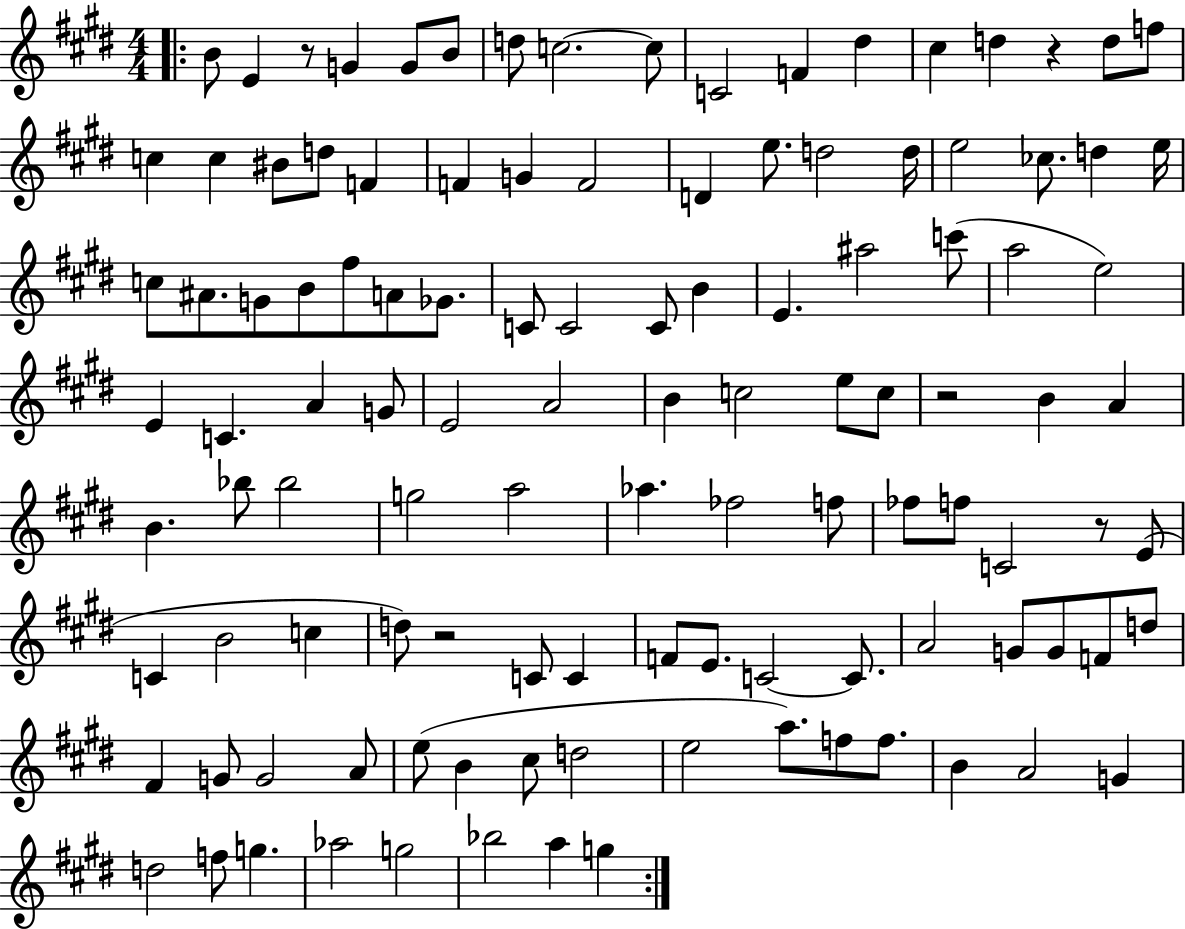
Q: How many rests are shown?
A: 5